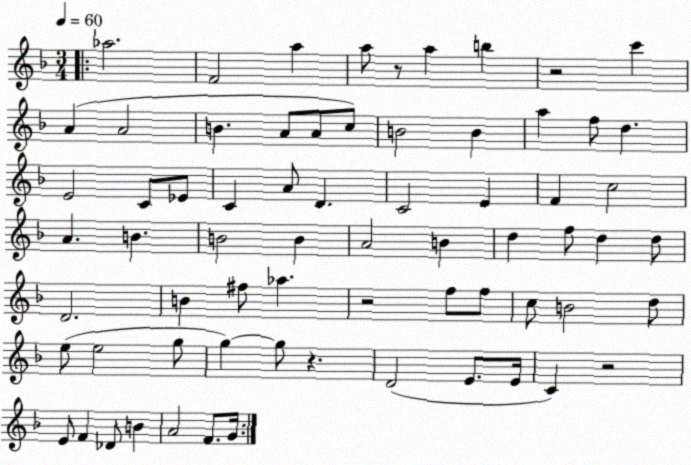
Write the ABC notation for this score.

X:1
T:
M:3/4
L:1/8
Q:1/4=60
K:F
|: _a6 | F4 a2 | a z a2 =b2 | z4 c'2 |
(A2 A4 | =B3 A A c) | =B4 =B2 | a2 f d3 |
E4 C _E | C2 A D3 | C4 E2 | F2 c4 |
A3 =B3 | =B4 =B2 | A4 =B2 | d2 f d2 d |
D6 | =B2 ^f _a3 | z4 f f | c =B4 d |
(e e4 g | g2-) g z3 | (D4 E3/2 E/2 | C2) z4 |
E F2 _D =B2 | A4 F3/2 G/2 :|